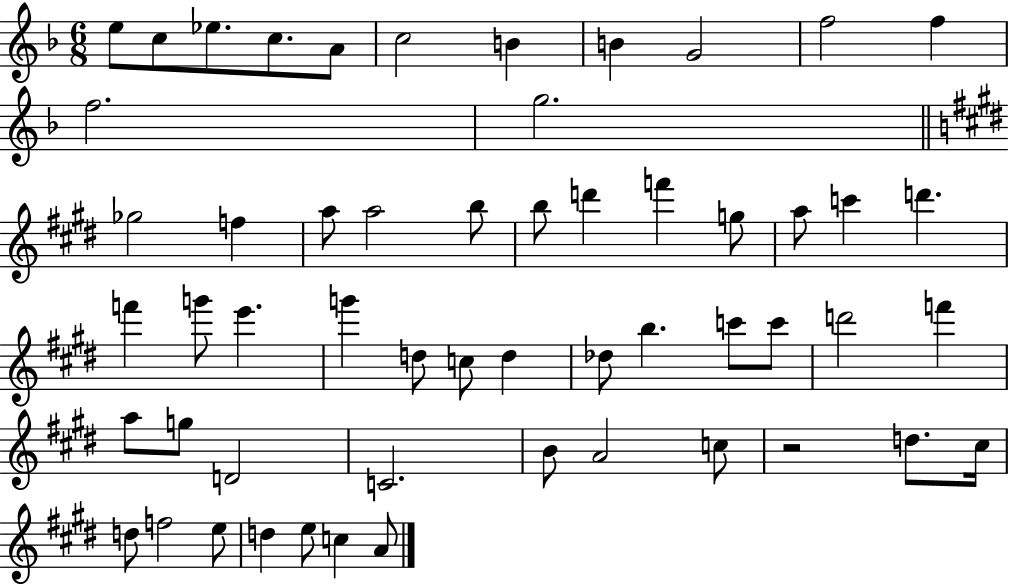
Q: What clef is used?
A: treble